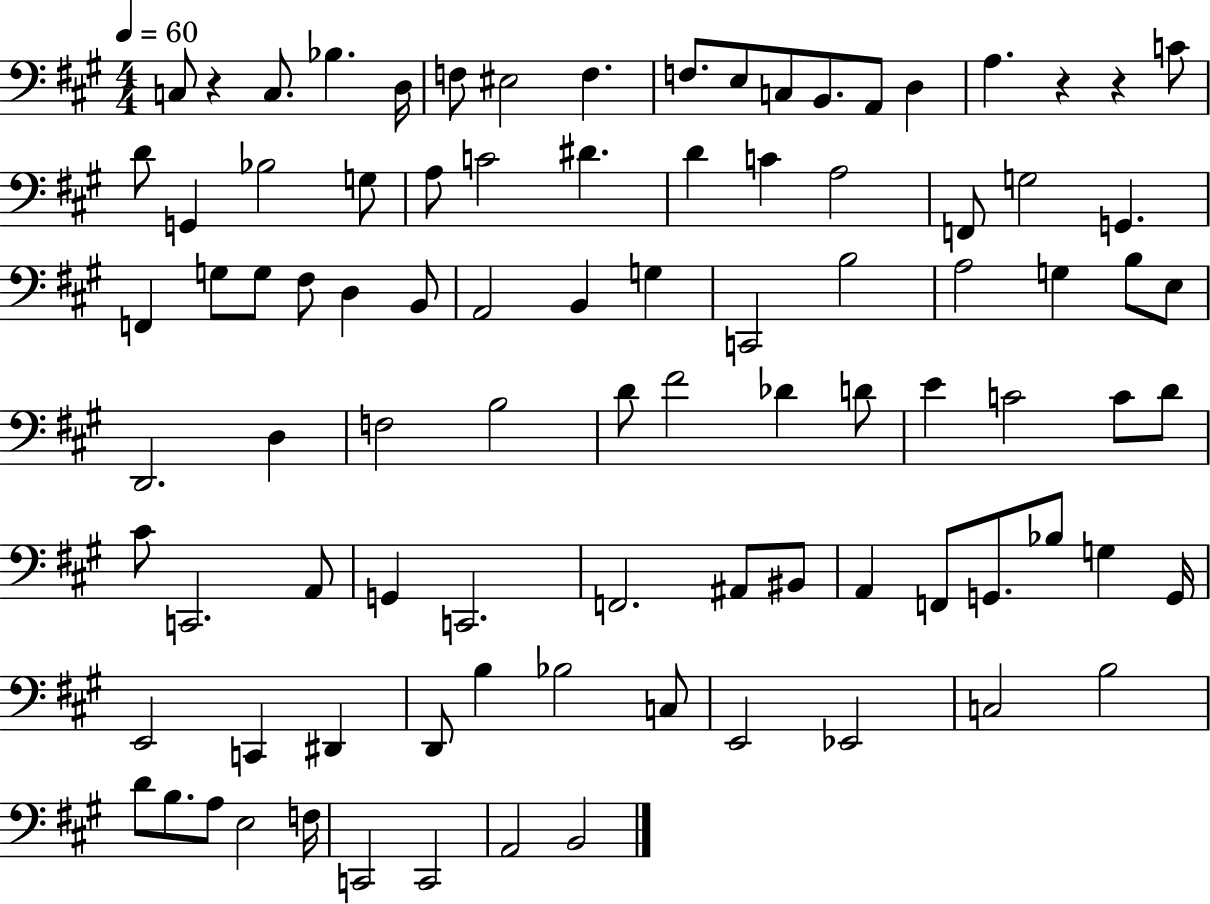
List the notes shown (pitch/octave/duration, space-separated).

C3/e R/q C3/e. Bb3/q. D3/s F3/e E#3/h F3/q. F3/e. E3/e C3/e B2/e. A2/e D3/q A3/q. R/q R/q C4/e D4/e G2/q Bb3/h G3/e A3/e C4/h D#4/q. D4/q C4/q A3/h F2/e G3/h G2/q. F2/q G3/e G3/e F#3/e D3/q B2/e A2/h B2/q G3/q C2/h B3/h A3/h G3/q B3/e E3/e D2/h. D3/q F3/h B3/h D4/e F#4/h Db4/q D4/e E4/q C4/h C4/e D4/e C#4/e C2/h. A2/e G2/q C2/h. F2/h. A#2/e B#2/e A2/q F2/e G2/e. Bb3/e G3/q G2/s E2/h C2/q D#2/q D2/e B3/q Bb3/h C3/e E2/h Eb2/h C3/h B3/h D4/e B3/e. A3/e E3/h F3/s C2/h C2/h A2/h B2/h